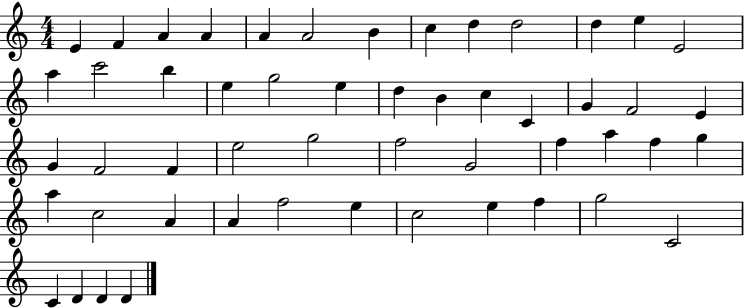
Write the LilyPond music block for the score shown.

{
  \clef treble
  \numericTimeSignature
  \time 4/4
  \key c \major
  e'4 f'4 a'4 a'4 | a'4 a'2 b'4 | c''4 d''4 d''2 | d''4 e''4 e'2 | \break a''4 c'''2 b''4 | e''4 g''2 e''4 | d''4 b'4 c''4 c'4 | g'4 f'2 e'4 | \break g'4 f'2 f'4 | e''2 g''2 | f''2 g'2 | f''4 a''4 f''4 g''4 | \break a''4 c''2 a'4 | a'4 f''2 e''4 | c''2 e''4 f''4 | g''2 c'2 | \break c'4 d'4 d'4 d'4 | \bar "|."
}